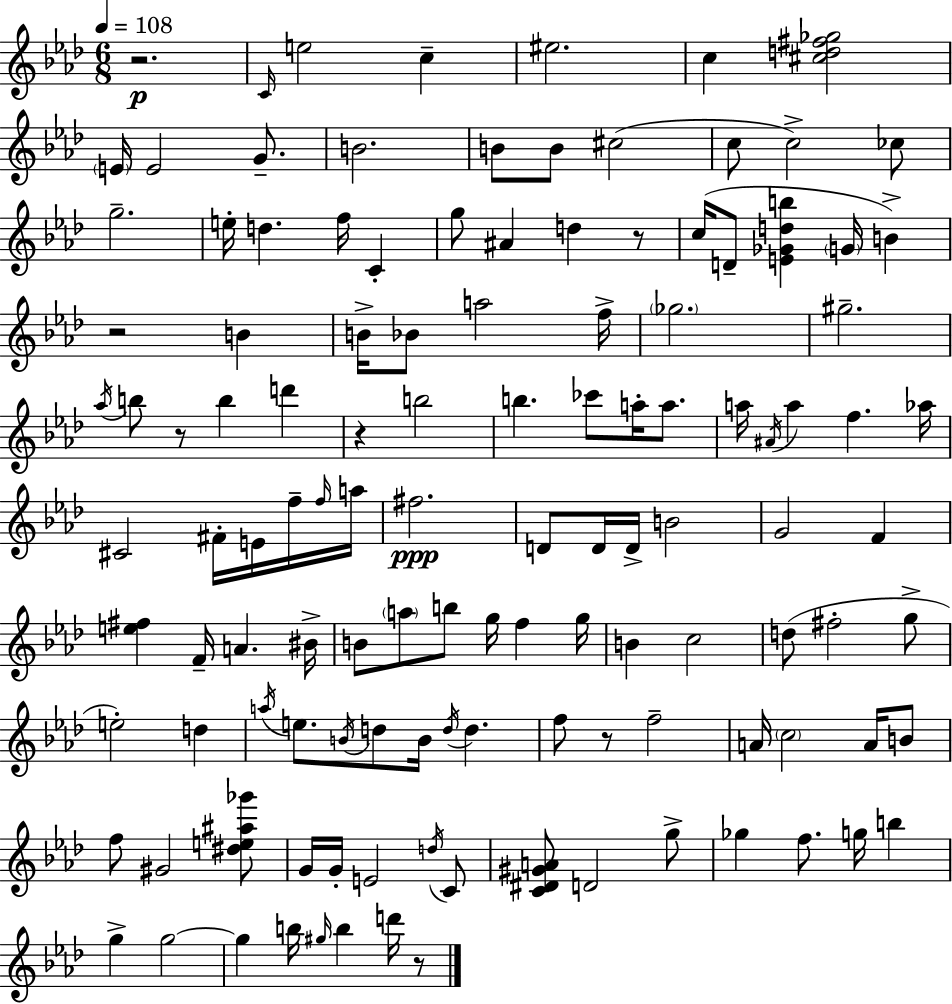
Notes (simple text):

R/h. {C4/s} E5/h C5/q E#5/h. C5/q [C#5,D5,F#5,Gb5]/h E4/s E4/h G4/e. B4/h. B4/e B4/e C#5/h C5/e C5/h Cb5/e G5/h. E5/s D5/q. F5/s C4/q G5/e A#4/q D5/q R/e C5/s D4/e [E4,Gb4,D5,B5]/q G4/s B4/q R/h B4/q B4/s Bb4/e A5/h F5/s Gb5/h. G#5/h. {Ab5/s} B5/e R/e B5/q D6/q R/q B5/h B5/q. Cb6/e A5/s A5/e. A5/s {A#4/s} A5/q F5/q. Ab5/s C#4/h F#4/s E4/s F5/s {F5/s} A5/s F#5/h. D4/e D4/s D4/s B4/h G4/h F4/q [E5,F#5]/q F4/s A4/q. B#4/s B4/e A5/e B5/e G5/s F5/q G5/s B4/q C5/h D5/e F#5/h G5/e E5/h D5/q {A5/s} E5/e. {B4/s} D5/e B4/s {D5/s} D5/q. F5/e R/e F5/h A4/s C5/h A4/s B4/e F5/e G#4/h [D#5,E5,A#5,Gb6]/e G4/s G4/s E4/h {D5/s} C4/e [C4,D#4,G#4,A4]/e D4/h G5/e Gb5/q F5/e. G5/s B5/q G5/q G5/h G5/q B5/s {G#5/s} B5/q D6/s R/e